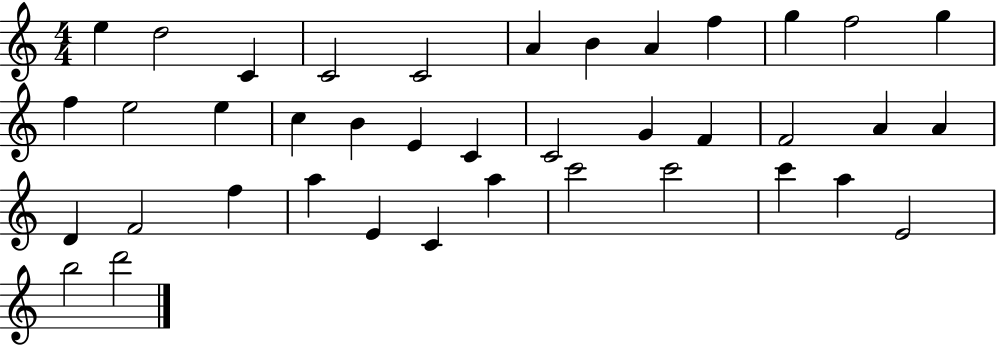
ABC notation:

X:1
T:
M:4/4
L:1/8
K:C
e2 d4 C2 | C4 C4 | A2 B2 A2 f2 | g2 f4 g2 |
f2 e4 e2 | c2 B2 E2 C2 | C4 G2 F2 | F4 A2 A2 |
D2 F4 f2 | a2 E2 C2 a2 | c'4 c'4 | c'2 a2 E4 |
b4 d'4 |]